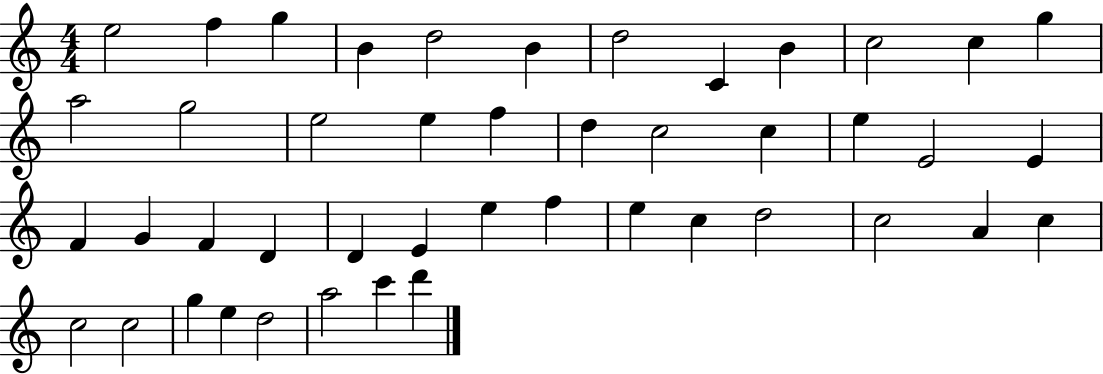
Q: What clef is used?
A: treble